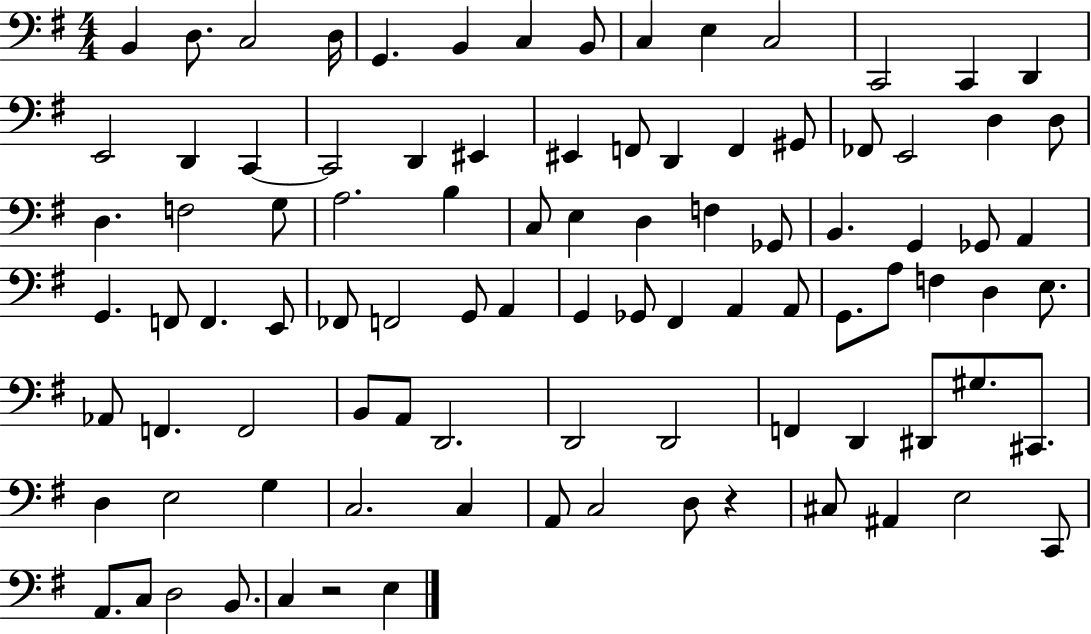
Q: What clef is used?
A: bass